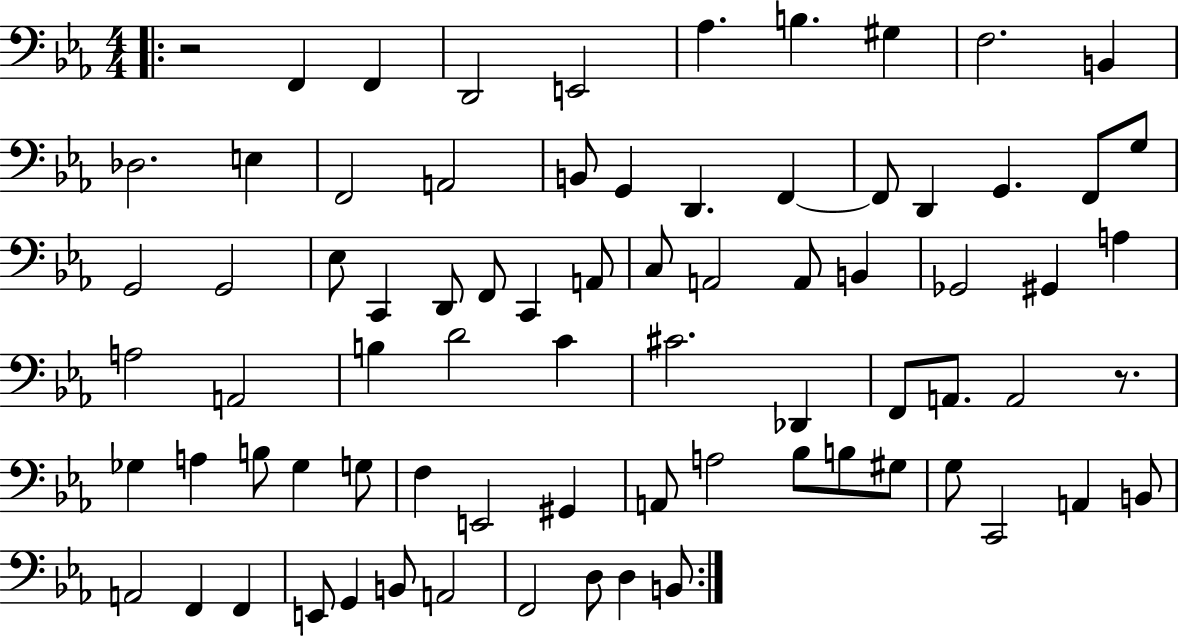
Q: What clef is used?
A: bass